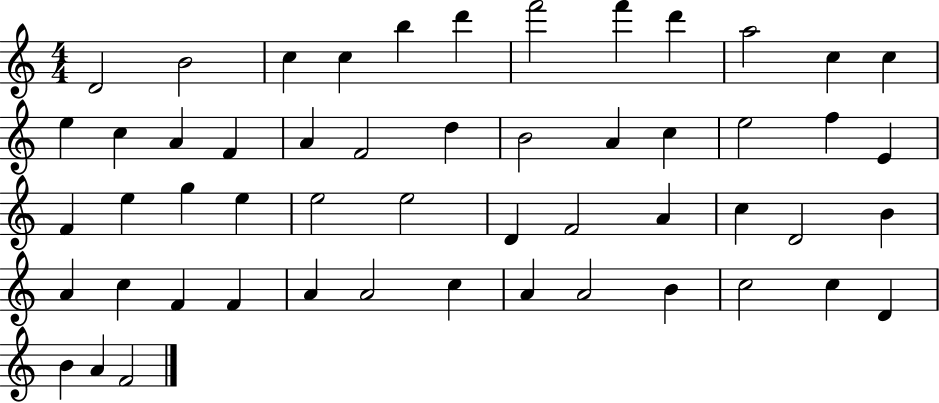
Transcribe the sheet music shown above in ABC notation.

X:1
T:
M:4/4
L:1/8
K:C
D4 B4 | c2 c2 b2 d'2 | f'4 f'2 d'2 | a4 c2 c2 |
e2 c2 A2 F2 | A2 F4 d2 | B4 A2 c2 | e4 f2 E2 |
F2 e2 g2 e2 | e4 e4 | D2 F4 A2 | c2 D4 B2 |
A2 c2 F2 F2 | A2 A4 c2 | A2 A4 B2 | c4 c2 D2 |
B2 A2 F4 |]